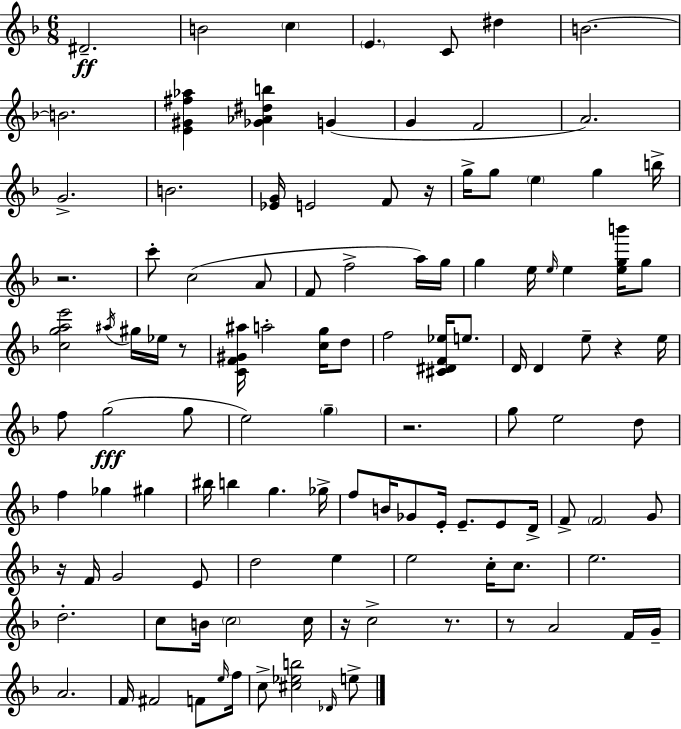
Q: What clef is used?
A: treble